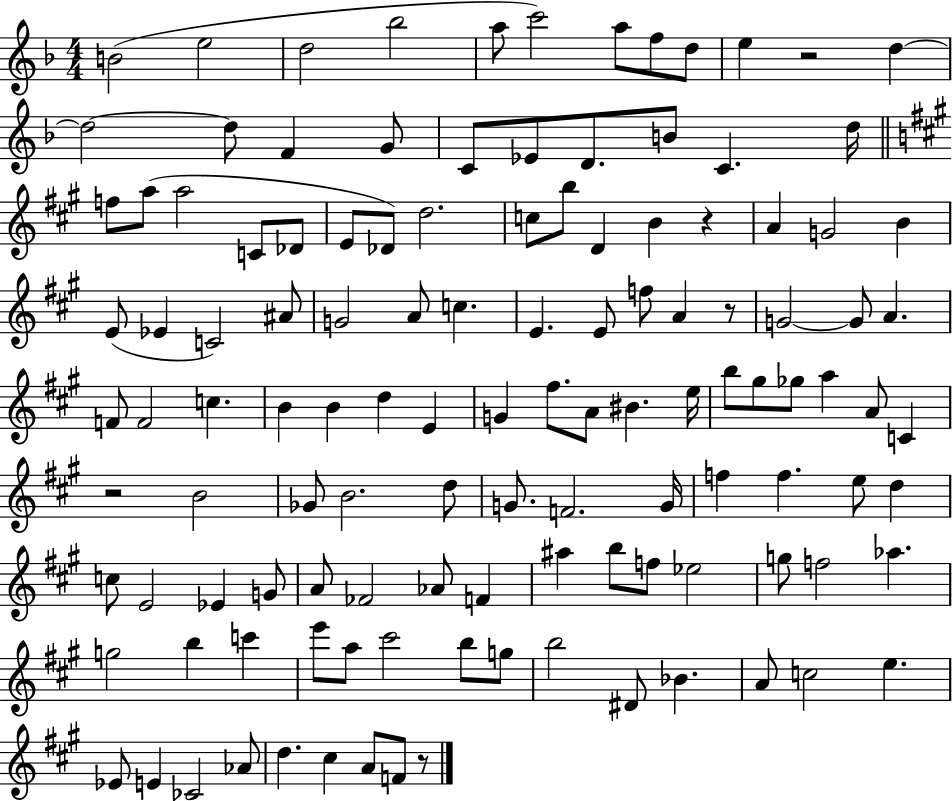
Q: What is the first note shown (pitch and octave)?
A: B4